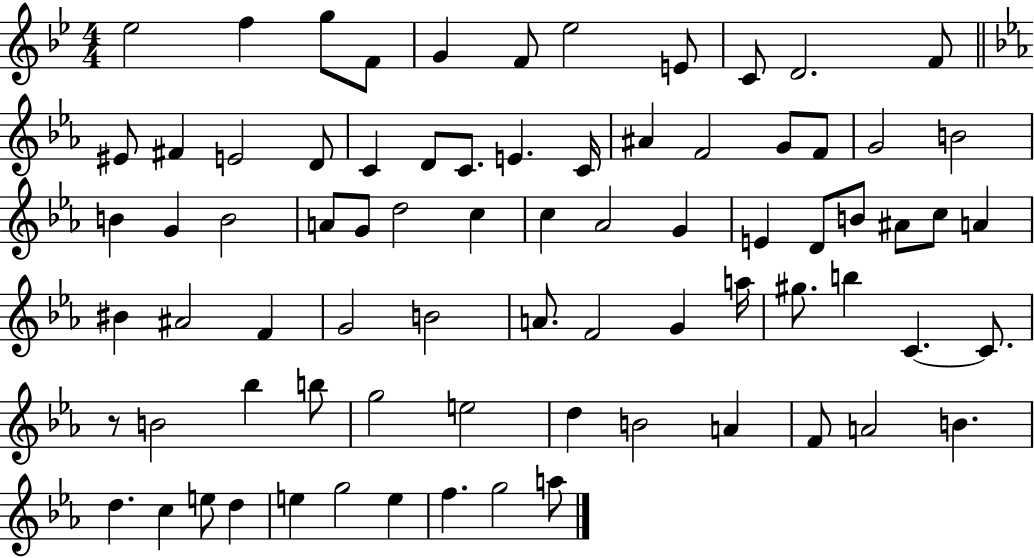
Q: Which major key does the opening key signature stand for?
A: Bb major